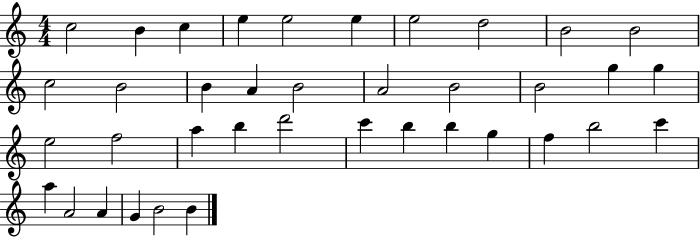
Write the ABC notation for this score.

X:1
T:
M:4/4
L:1/8
K:C
c4 B2 c2 | e2 e4 e2 | e4 d4 | B4 B4 |
c4 B4 | B2 A2 B4 | A4 B4 | B4 g2 g2 |
e4 f4 | a2 b2 d'4 | c'2 b2 b2 g2 | f2 b4 c'2 |
a2 A4 A2 | G2 B4 B2 |]